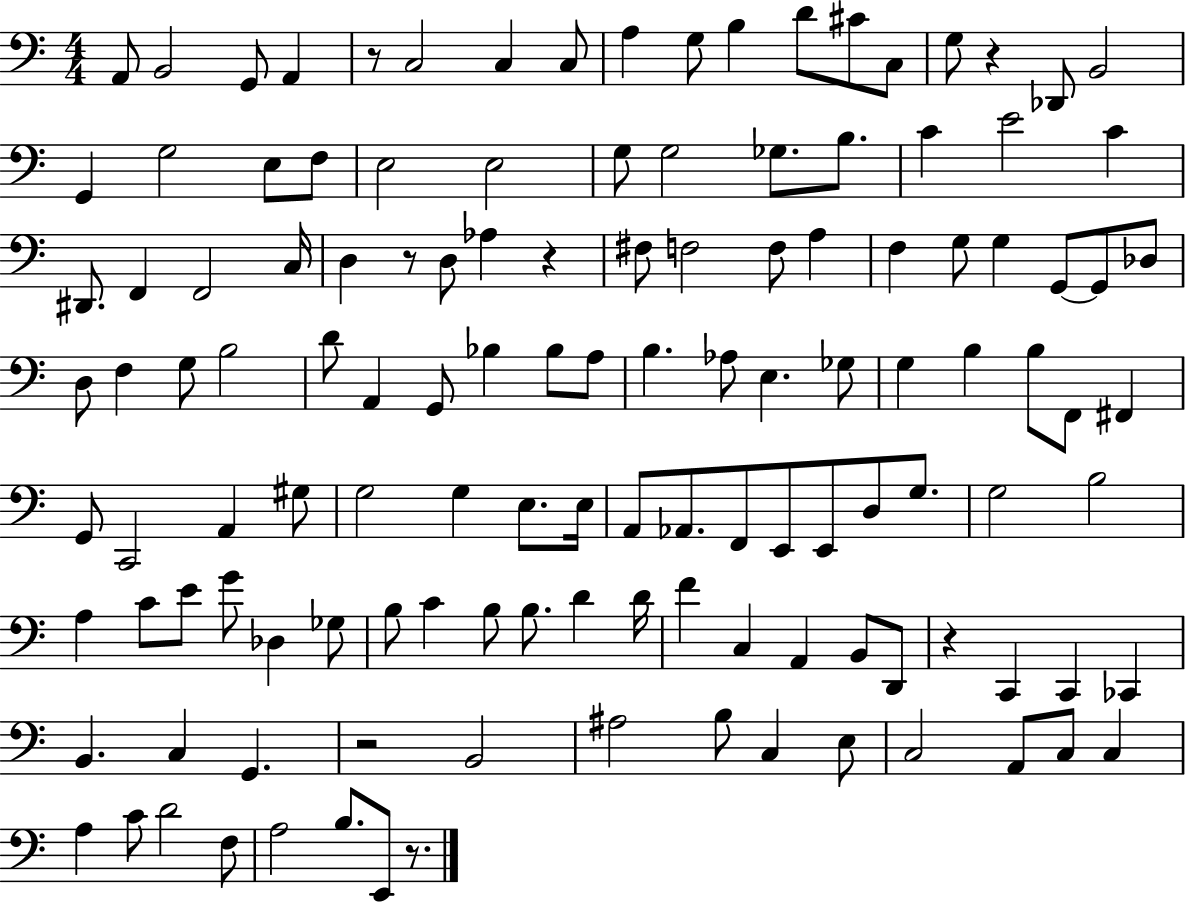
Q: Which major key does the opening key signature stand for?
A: C major